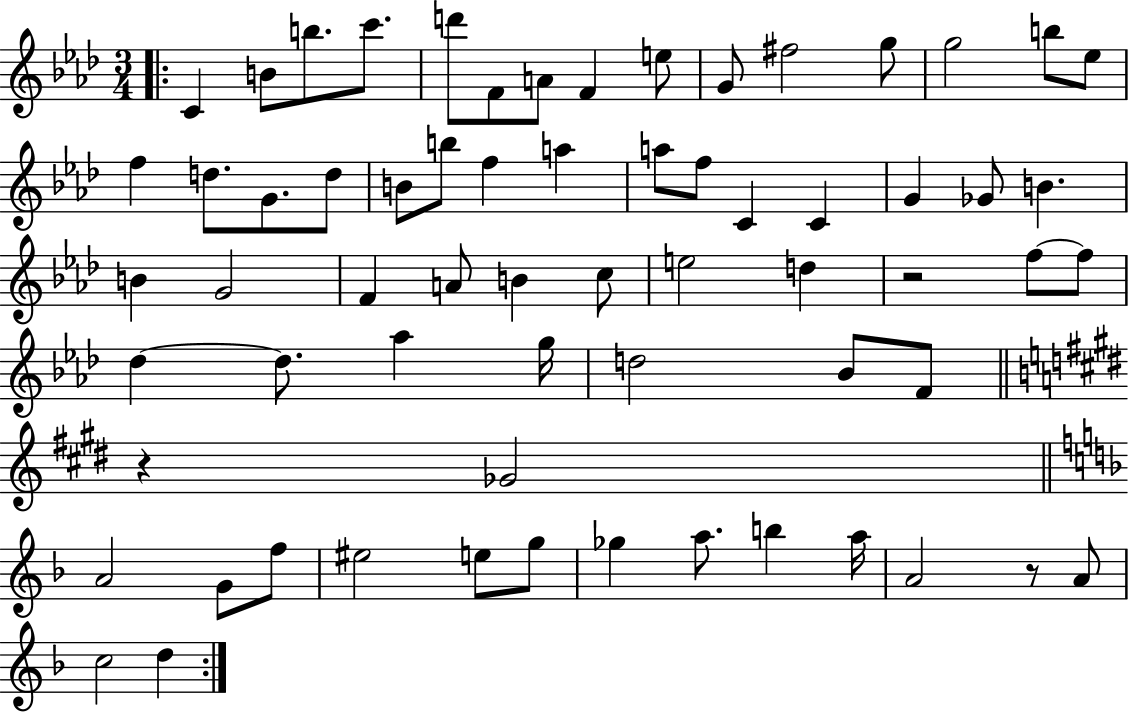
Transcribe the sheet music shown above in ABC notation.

X:1
T:
M:3/4
L:1/8
K:Ab
|: C2 =B =b3/2 c'3/2 | =d' F =A F2 =e | G ^f4 g | g4 =b e |
f2 =d3/2 G3/2 =d | =B =b f2 =a2 | =a f C2 C2 | G2 _G =B3 |
=B2 G4 | F2 =A =B2 c | =e4 =d2 | z4 f- f |
d2- d3/2 a2 g/2 | =d4 B F ||
K:E
z2 _G4 ||
K:F
A4 G f | ^e4 =e g | _g2 a3/2 =b2 a/2 | A4 z A |
c4 d2 :|